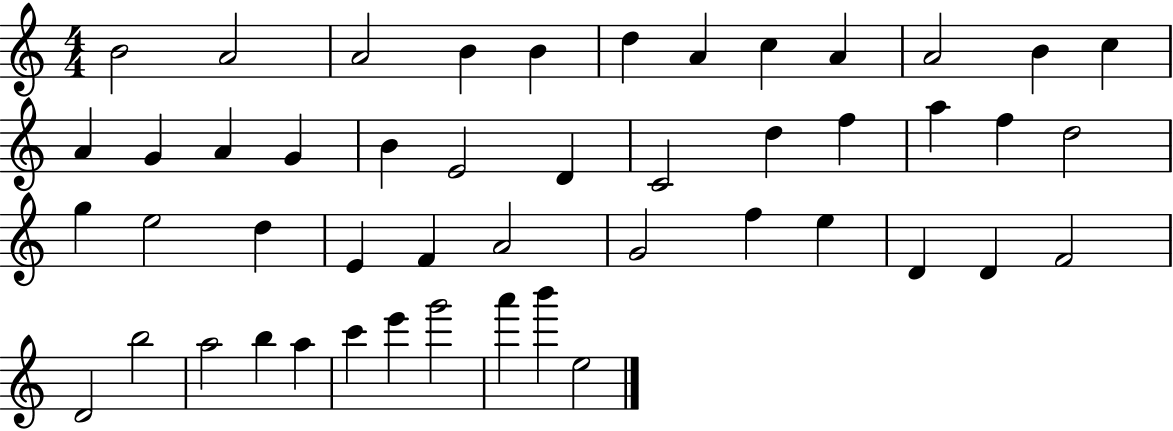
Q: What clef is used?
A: treble